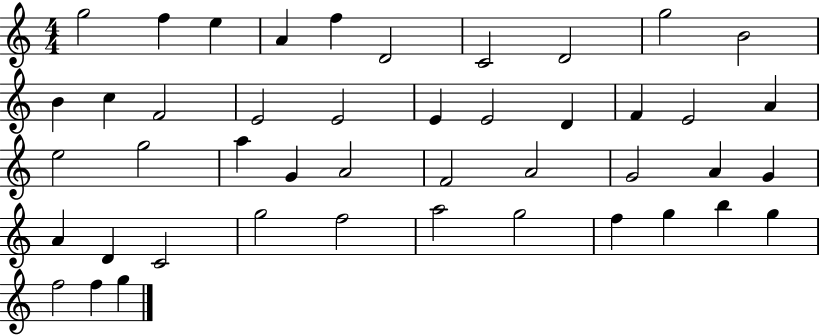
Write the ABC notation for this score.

X:1
T:
M:4/4
L:1/8
K:C
g4 f2 e2 | A2 f2 D4 | C4 D4 | g4 B4 |
B2 c2 F4 | E4 E4 | E2 E4 D2 | F2 E4 A2 |
e4 g4 | a2 G2 A4 | F4 A4 | G4 A2 G2 |
A2 D2 C4 | g4 f4 | a4 g4 | f2 g2 b2 g2 |
f4 f2 g2 |]